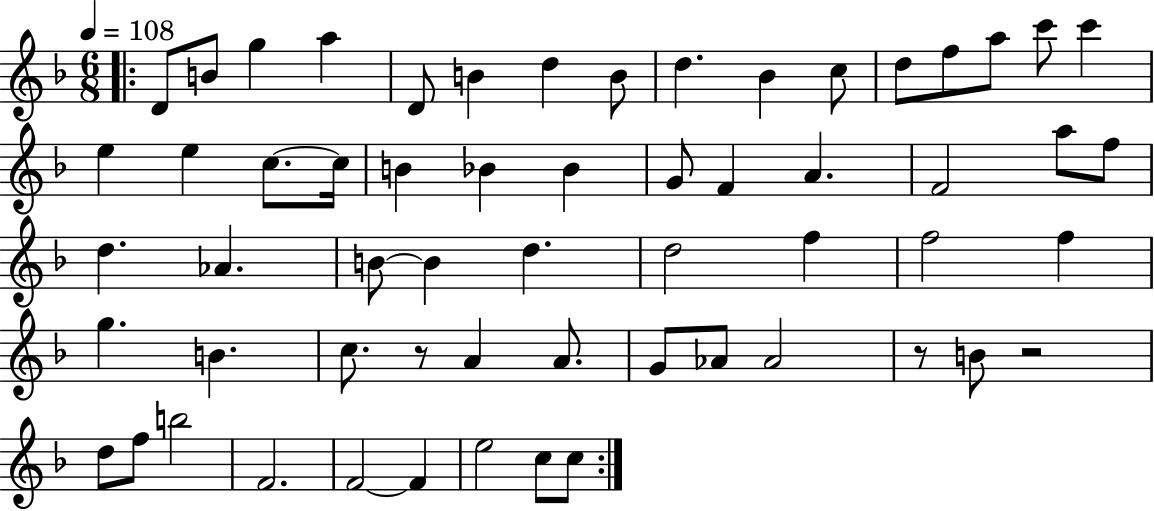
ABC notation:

X:1
T:
M:6/8
L:1/8
Q:1/4=108
K:F
|: D =B g2 a2 | D =B2 d2 =B | d3 B2 c | d f a c' c'2 |
e2 e2 c3/2- c/2 | =B2 _B2 _B2 | G F2 A3 | F4 a f |
d3 _A3 | =B- =B2 d3 | d4 f2 | f4 f2 |
g3 =B3 | c3/2 z A2 A3/2 | G _A _A4 | z =B z4 |
d f =b4 | F6 | F4- F2 | e4 c c :|